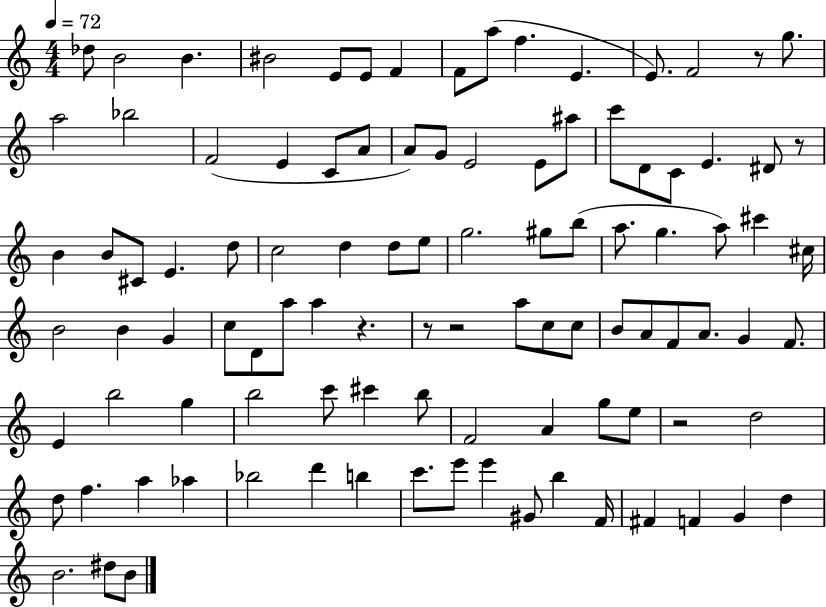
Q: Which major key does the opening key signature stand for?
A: C major